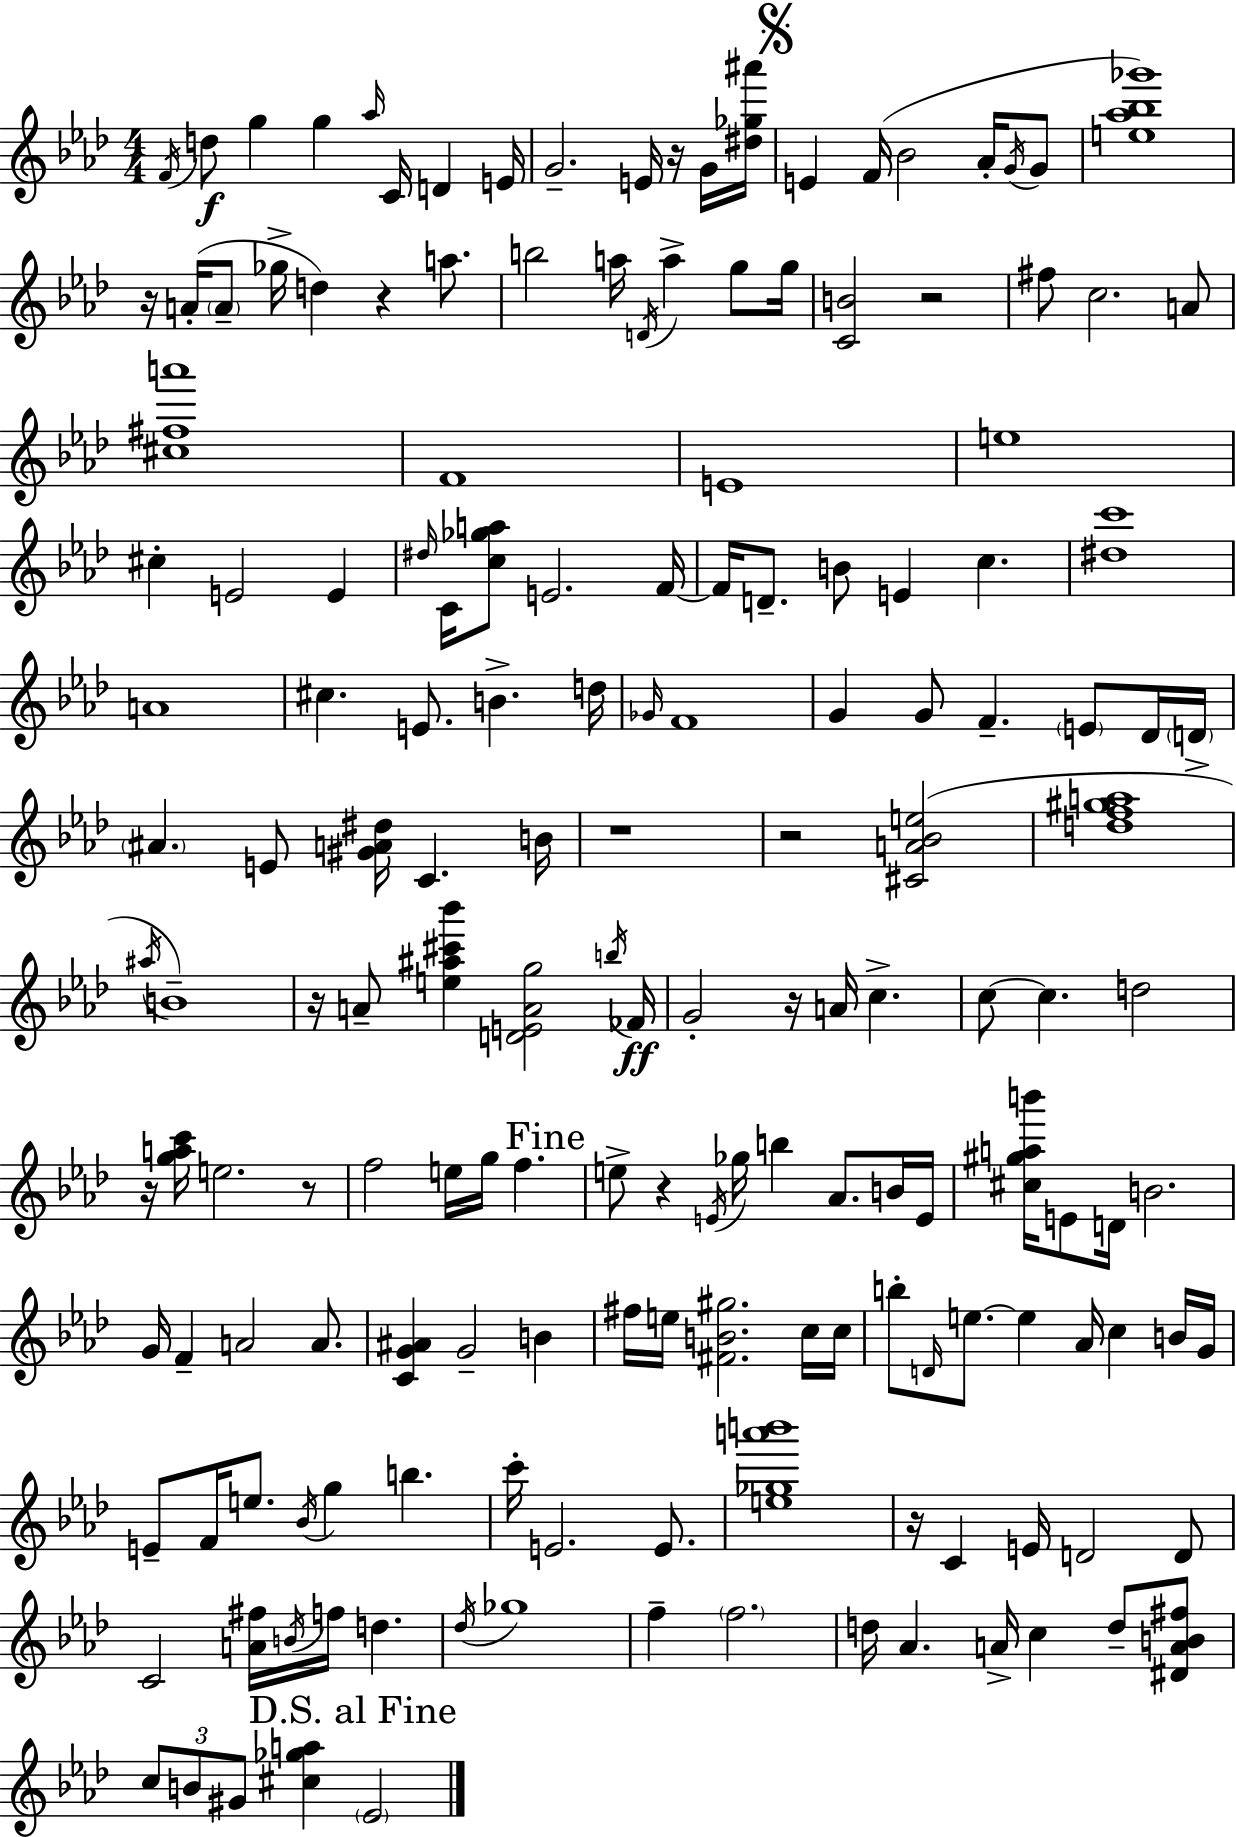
{F4/s} D5/e G5/q G5/q {Ab5/s} C4/s D4/q E4/s G4/h. E4/s R/s G4/s [D#5,Gb5,A#6]/s E4/q F4/s Bb4/h Ab4/s {G4/s} G4/e [E5,Ab5,Bb5,Gb6]/w R/s A4/s A4/e Gb5/s D5/q R/q A5/e. B5/h A5/s {D4/s} A5/q G5/e G5/s [C4,B4]/h R/h F#5/e C5/h. A4/e [C#5,F#5,A6]/w F4/w E4/w E5/w C#5/q E4/h E4/q {D#5/s} C4/s [C5,Gb5,A5]/e E4/h. F4/s F4/s D4/e. B4/e E4/q C5/q. [D#5,C6]/w A4/w C#5/q. E4/e. B4/q. D5/s {Gb4/s} F4/w G4/q G4/e F4/q. E4/e Db4/s D4/s A#4/q. E4/e [G#4,A4,D#5]/s C4/q. B4/s R/w R/h [C#4,A4,Bb4,E5]/h [D5,F5,G#5,A5]/w {A#5/s} B4/w R/s A4/e [E5,A#5,C#6,Bb6]/q [D4,E4,A4,G5]/h {B5/s} Fb4/s G4/h R/s A4/s C5/q. C5/e C5/q. D5/h R/s [G5,A5,C6]/s E5/h. R/e F5/h E5/s G5/s F5/q. E5/e R/q {E4/s} Gb5/s B5/q Ab4/e. B4/s E4/s [C#5,G#5,A5,B6]/s E4/e D4/s B4/h. G4/s F4/q A4/h A4/e. [C4,G4,A#4]/q G4/h B4/q F#5/s E5/s [F#4,B4,G#5]/h. C5/s C5/s B5/e {D4/s} E5/e. E5/q Ab4/s C5/q B4/s G4/s E4/e F4/s E5/e. {Bb4/s} G5/q B5/q. C6/s E4/h. E4/e. [E5,Gb5,A6,B6]/w R/s C4/q E4/s D4/h D4/e C4/h [A4,F#5]/s {B4/s} F5/s D5/q. {Db5/s} Gb5/w F5/q F5/h. D5/s Ab4/q. A4/s C5/q D5/e [D#4,A4,B4,F#5]/e 3(C5/e B4/e G#4/e) [C#5,Gb5,A5]/q Eb4/h